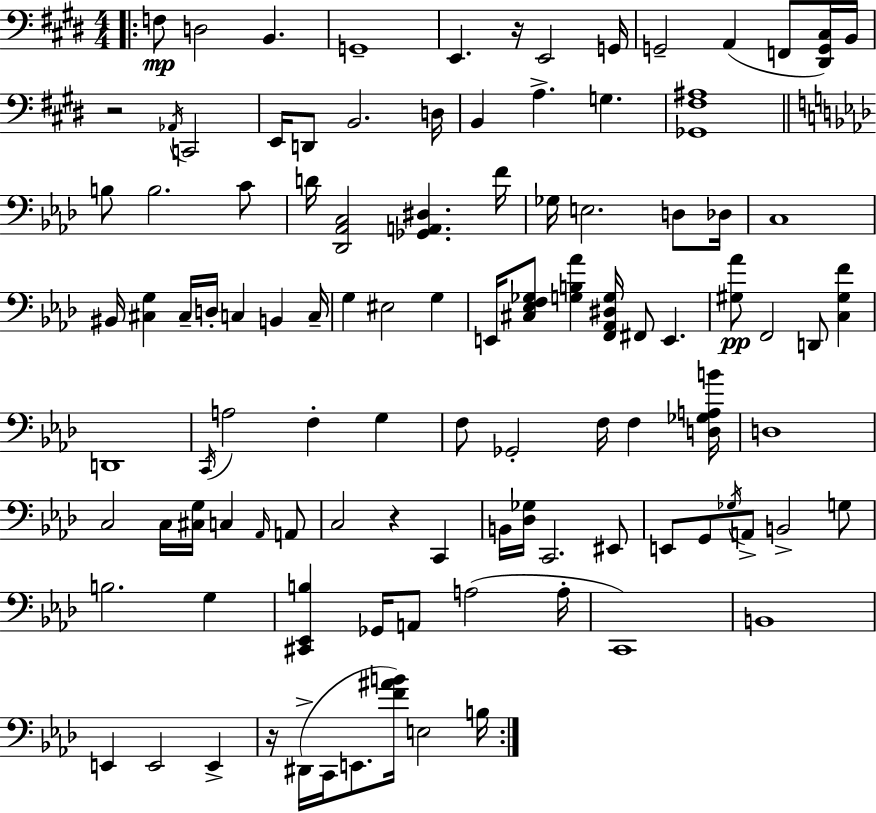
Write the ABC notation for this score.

X:1
T:
M:4/4
L:1/8
K:E clef=bass
|: !mp!=F, =D,4 B,,3 | !tenuto!=G,,8 | E,,3 z/2 E,,4 =G,,/2 | !tenuto!=G,,4 (A,,2 =F,, [D,,=G,,C,]/2) B,,/2 |
z4 {/_A,,/2} =C,,4 | E,,/2 =D,, B,,6 =D,/2 | B,,2 !accent!A,3 =G,3 | [_G,,F,^A,]8 ||
K:Ab clef=bass
=B, =B,6 C | =D/2 [_D,,A,,C,]4 [_G,,=A,,^D,]3 F/2 | _G,/2 =E,6 =D, _D,/2 | C,8 |
^B,,/2 [^C,G,]2 !tenuto!^C,/2 .=D,/2 =C,2 =B,,2 !tenuto!=C,/2 | G,2 ^E,4 G,2 | =E,,/2 [^C,_E,F,_G,] [=G,=B,A]2 [F,,A,,^D,=G,]/2 ^F,, =E,,3 | !pp![^G,A] F,,4 =D,, [C,^G,F]2 |
=D,,8 | {/C,,/2} =A,4 .F,2 G,2 | F, ._G,,4 F,/2 F,2 [=D,_G,=A,=B]/2 | =D,8 |
C,4 C,/2 [^C,G,]/2 =C,2 {A,,/2} =A,, | C,4 z2 C,,2 | =B,,/2 [D,_G,]/2 C,,6 ^E,, | =E,, G,, {/_G,/2} !accent!=A,, !accent!=B,,4 =G, |
=B,6 G,2 | [^C,,E,,=B,]2 _G,,/2 =A,, (=A,4 .=A,/2 | C,,8) | =B,,8 |
=E,,2 =E,,4 !accent!=E,,2 | z/2 (!accent!^D,,/2 C,,/2 =E,,3/2 [F^A=B]/2) =E,4 =B,/2 :|